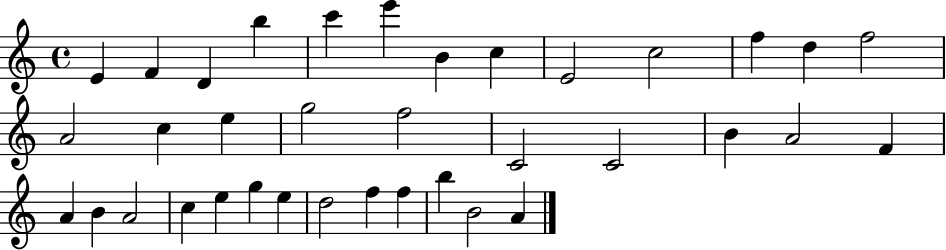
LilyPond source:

{
  \clef treble
  \time 4/4
  \defaultTimeSignature
  \key c \major
  e'4 f'4 d'4 b''4 | c'''4 e'''4 b'4 c''4 | e'2 c''2 | f''4 d''4 f''2 | \break a'2 c''4 e''4 | g''2 f''2 | c'2 c'2 | b'4 a'2 f'4 | \break a'4 b'4 a'2 | c''4 e''4 g''4 e''4 | d''2 f''4 f''4 | b''4 b'2 a'4 | \break \bar "|."
}